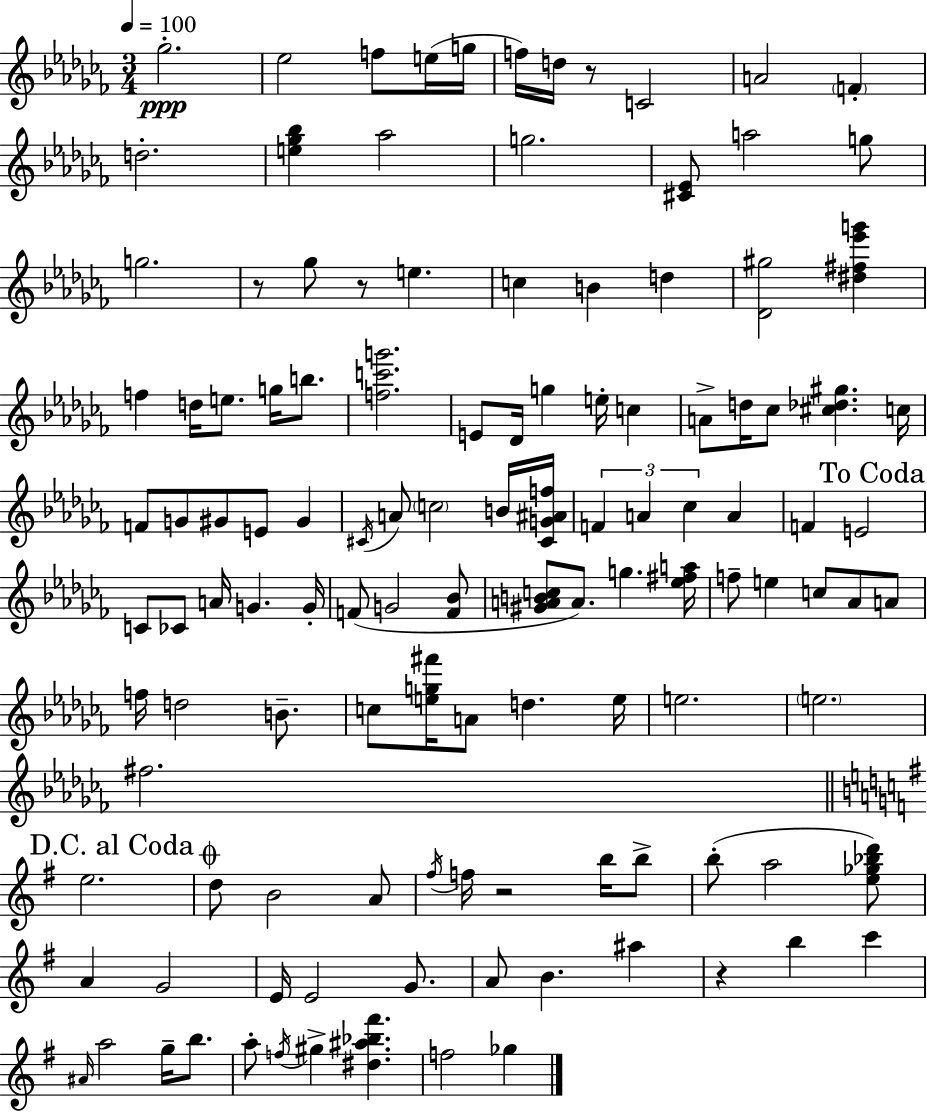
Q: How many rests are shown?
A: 5